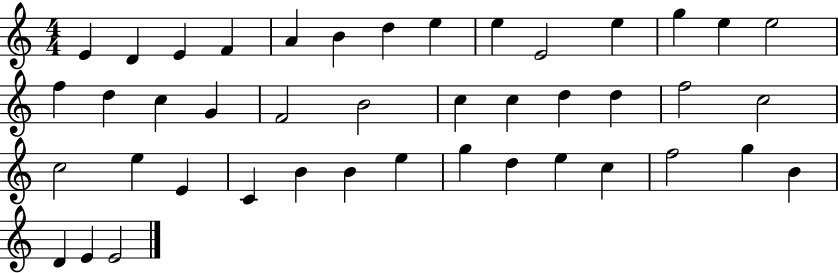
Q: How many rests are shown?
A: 0